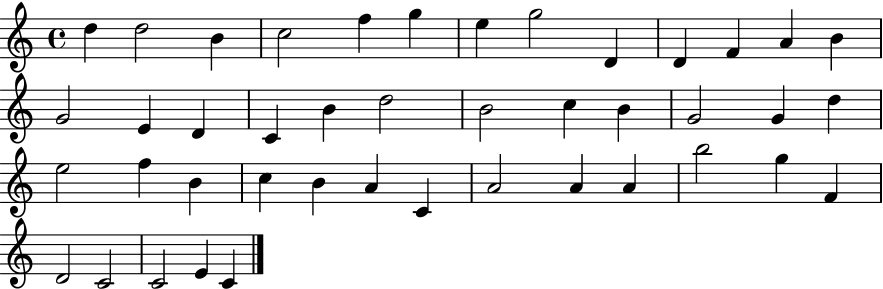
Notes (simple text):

D5/q D5/h B4/q C5/h F5/q G5/q E5/q G5/h D4/q D4/q F4/q A4/q B4/q G4/h E4/q D4/q C4/q B4/q D5/h B4/h C5/q B4/q G4/h G4/q D5/q E5/h F5/q B4/q C5/q B4/q A4/q C4/q A4/h A4/q A4/q B5/h G5/q F4/q D4/h C4/h C4/h E4/q C4/q